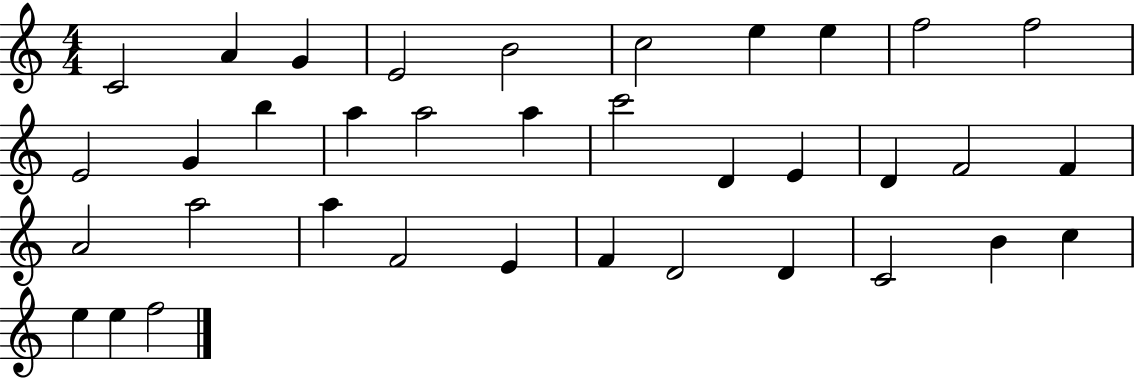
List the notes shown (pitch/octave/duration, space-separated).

C4/h A4/q G4/q E4/h B4/h C5/h E5/q E5/q F5/h F5/h E4/h G4/q B5/q A5/q A5/h A5/q C6/h D4/q E4/q D4/q F4/h F4/q A4/h A5/h A5/q F4/h E4/q F4/q D4/h D4/q C4/h B4/q C5/q E5/q E5/q F5/h